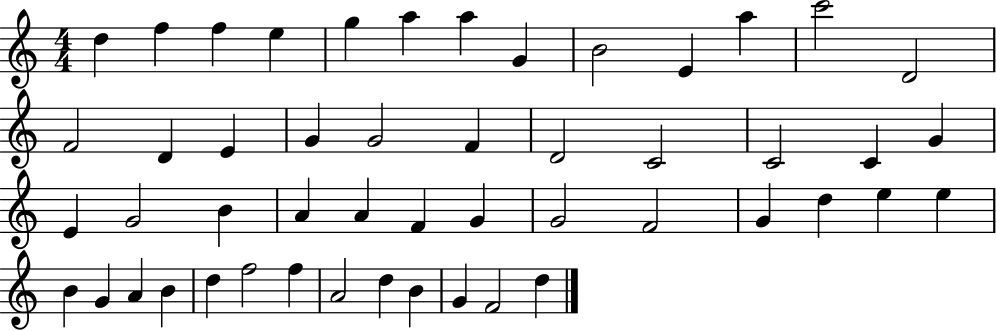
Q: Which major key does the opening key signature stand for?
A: C major